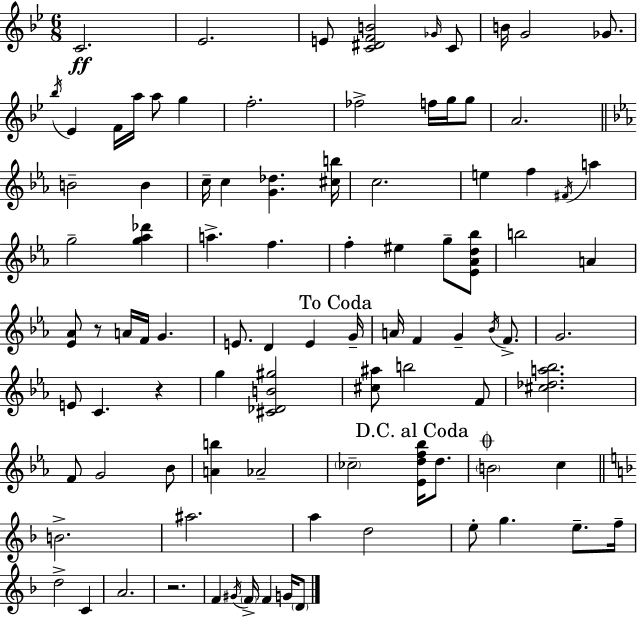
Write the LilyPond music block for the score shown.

{
  \clef treble
  \numericTimeSignature
  \time 6/8
  \key bes \major
  c'2.\ff | ees'2. | e'8 <c' dis' f' b'>2 \grace { ges'16 } c'8 | b'16 g'2 ges'8. | \break \acciaccatura { bes''16 } ees'4 f'16 a''16 a''8 g''4 | f''2.-. | fes''2-> f''16 g''16 g''8 | a'2. | \break \bar "||" \break \key ees \major b'2-- b'4 | c''16-- c''4 <g' des''>4. <cis'' b''>16 | c''2. | e''4 f''4 \acciaccatura { fis'16 } a''4 | \break g''2-- <g'' aes'' des'''>4 | a''4.-> f''4. | f''4-. eis''4 g''8-- <ees' aes' d'' bes''>8 | b''2 a'4 | \break <ees' aes'>8 r8 a'16 f'16 g'4. | e'8. d'4 e'4 g'16-- | \once \override Score.RehearsalMark.break-visibility = #begin-of-line-invisible \once \override Score.RehearsalMark.self-alignment-X = #RIGHT \mark "To Coda" a'16 f'4 g'4-- \acciaccatura { bes'16 } f'8.-> | g'2. | \break e'8 c'4. r4 | g''4 <cis' des' b' gis''>2 | <cis'' ais''>8 b''2 f'8 | <cis'' des'' a'' bes''>2. | \break f'8 g'2 bes'8 | <a' b''>4 aes'2-- | \parenthesize ces''2-- <ees' d'' f'' bes''>16 d''8. | \once \override Score.RehearsalMark.break-visibility = #begin-of-line-invisible \once \override Score.RehearsalMark.self-alignment-X = #RIGHT \mark "D.C. al Coda" <>^\markup { \musicglyph "scripts.coda" } \parenthesize b'2 c''4 | \break \bar "||" \break \key d \minor b'2.-> | ais''2. | a''4 d''2 | e''8-. g''4. e''8.-- f''16-- | \break d''2-> c'4 | a'2. | r2. | f'4 \acciaccatura { gis'16 } \parenthesize f'16-> f'4 g'16 \parenthesize d'8 | \break \bar "|."
}